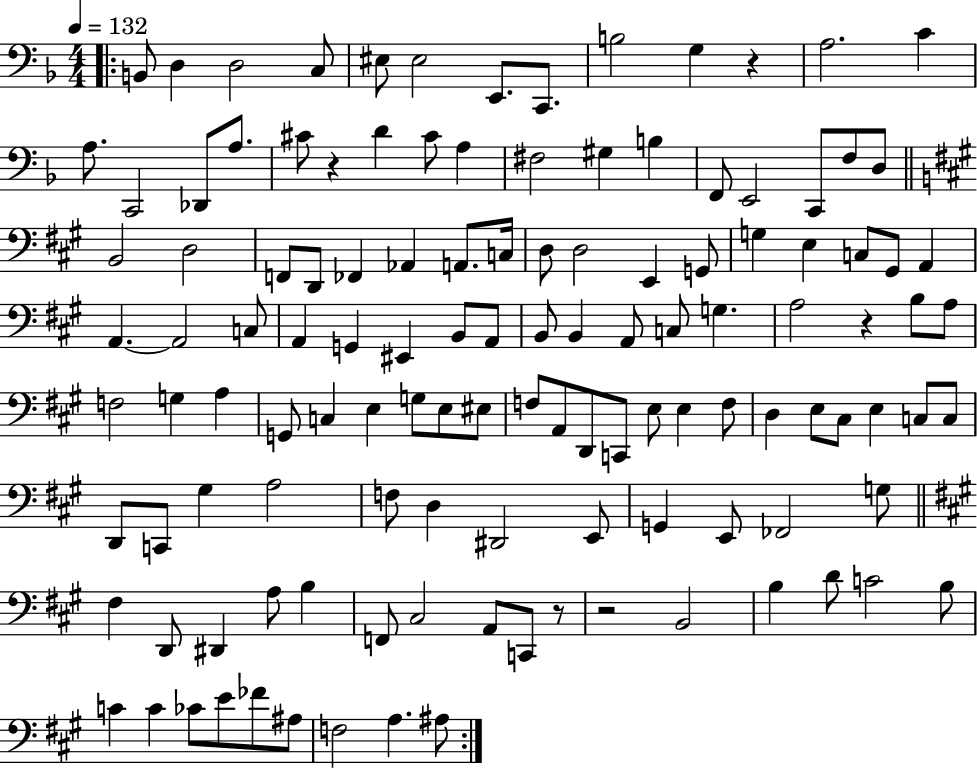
{
  \clef bass
  \numericTimeSignature
  \time 4/4
  \key f \major
  \tempo 4 = 132
  \repeat volta 2 { \bar ".|:" b,8 d4 d2 c8 | eis8 eis2 e,8. c,8. | b2 g4 r4 | a2. c'4 | \break a8. c,2 des,8 a8. | cis'8 r4 d'4 cis'8 a4 | fis2 gis4 b4 | f,8 e,2 c,8 f8 d8 | \break \bar "||" \break \key a \major b,2 d2 | f,8 d,8 fes,4 aes,4 a,8. c16 | d8 d2 e,4 g,8 | g4 e4 c8 gis,8 a,4 | \break a,4.~ a,2 c8 | a,4 g,4 eis,4 b,8 a,8 | b,8 b,4 a,8 c8 g4. | a2 r4 b8 a8 | \break f2 g4 a4 | g,8 c4 e4 g8 e8 eis8 | f8 a,8 d,8 c,8 e8 e4 f8 | d4 e8 cis8 e4 c8 c8 | \break d,8 c,8 gis4 a2 | f8 d4 dis,2 e,8 | g,4 e,8 fes,2 g8 | \bar "||" \break \key a \major fis4 d,8 dis,4 a8 b4 | f,8 cis2 a,8 c,8 r8 | r2 b,2 | b4 d'8 c'2 b8 | \break c'4 c'4 ces'8 e'8 fes'8 ais8 | f2 a4. ais8 | }
}